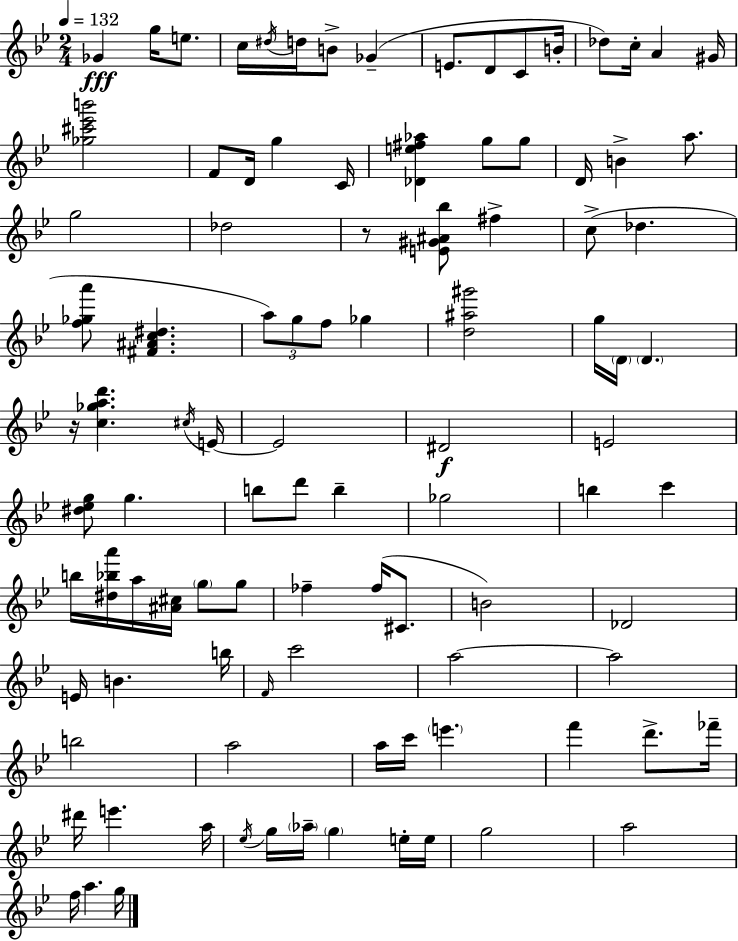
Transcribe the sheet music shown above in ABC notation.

X:1
T:
M:2/4
L:1/8
Q:1/4=132
K:Bb
!fff!_G2 =g/2 =e3/2 | c/2 {/^d/2} =d/2 !accent!=B (!tenuto!_G2 | =E3/2 D C .=B/2 | _d) .c/2 A2 ^G/2 |
[_g^c'e'=b']4 | F D/2 g2 C/2 | [_D=e^f_a]2 g g | D/2 !accent!=B2 a3/2 |
g4 | _d4 | z [=E^G^Ab] !accent!^f2 | (!accent!c _d3 |
[f_ga'] [^F^Ac^d]3 | (3a) g f _g2 | [d^a^g']4 | g/2 D/2 D3 |
z/2 [c_gad']3 {/^c/2} =E/2- | =E4 | !f!^D4 | =E4 |
[^deg] g3 | =b d' !tenuto!=b2 | _g4 | =b2 c'2 |
=b/2 [^d_ba']/2 a/2 [^A^c]/2 g g | !tenuto!_f2 (_f/2 ^C3/2 | =B4) | _D4 |
=E/2 =B3 =b/2 | {F/2} c'4 | a4- | a4 |
=b4 | a4 | a/2 c'/2 =e'3 | f'2 !accent!d'3/2 !tenuto!_f'/2 |
^d'/2 =e'3 a/2 | {/e/2} g/2 !tenuto!_a/2 g2 .=e/2 =e/2 | g4 | a4 |
f/2 a3 g/2 |]